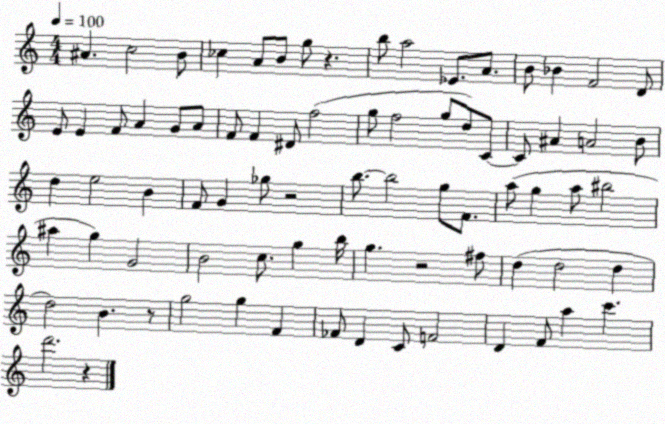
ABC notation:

X:1
T:
M:4/4
L:1/8
Q:1/4=100
K:C
^A3 c4 B | _c2 A B g z3 | b a4 _E3/2 A3/2 | B _B2 F4 D |
E E2 F A2 G A | F F2 ^D (f4 | g f4 g d) C- | C ^A2 =A4 B |
d2 e4 B2 | F G2 _g z4 | b3/2- b4 g F3/2 | (a g2 a ^b4 |
^a2 g2) G4 | B4 c3/2 g2 b/2 | g3 z4 ^f | (d2 d4 d2 |
d4) B3 z | g4 g2 F2 | _F D2 C =F4 | D2 F a2 c'3 |
d'6 z2 |]